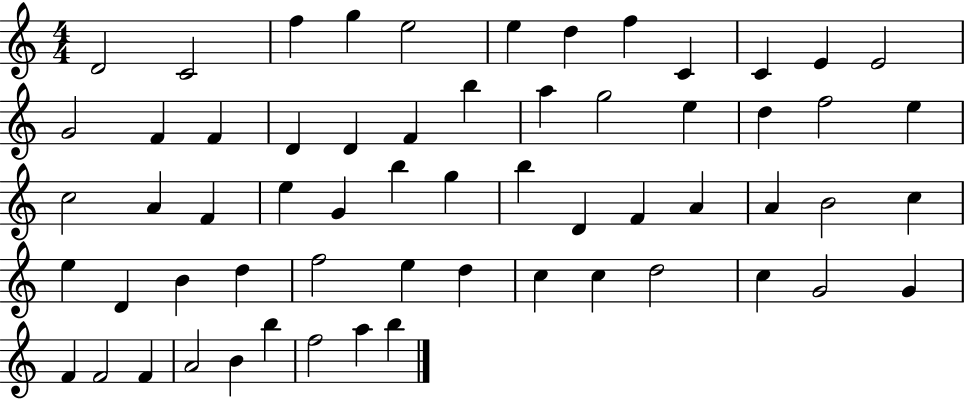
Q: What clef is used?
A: treble